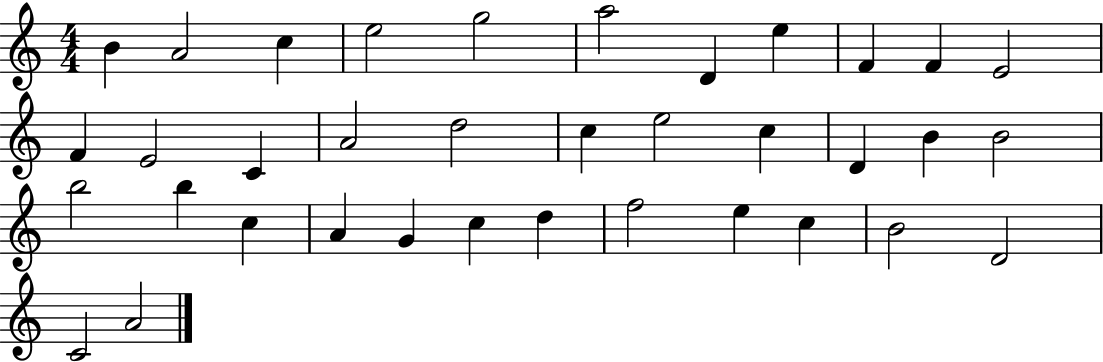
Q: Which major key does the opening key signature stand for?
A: C major